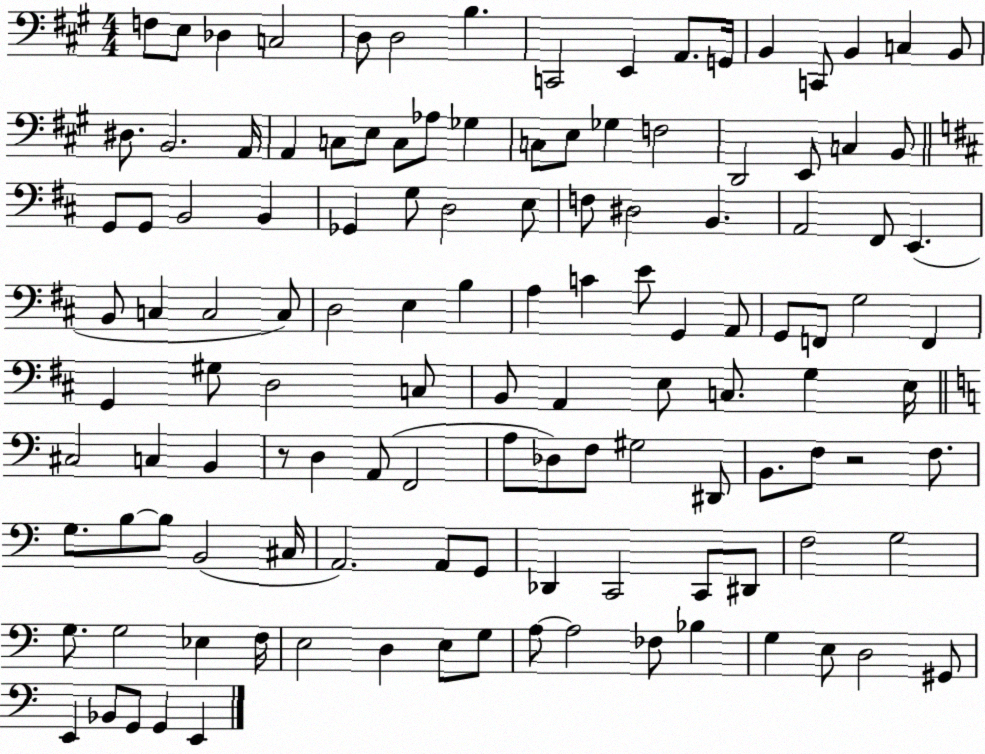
X:1
T:
M:4/4
L:1/8
K:A clef=bass
=F, E, _D,2 =C,4 | D, D,4 B,3 | =C,,4 E,,2 A,,3/2 =G,,/2 | B,,2 =C,, B,,2 =C,2 B,, |
^D,3/2 B,,6 A,,/2 | A,,2 =C, E, =C, _A, _G,2 | =C, E, _G,2 =F,4 | D,,4 E,, =C,2 B,, ||
K:D clef=bass
G,, G,, B,,4 B,,2 | _G,,2 =G, D,4 E, | =F, ^D,4 B,,3 | A,,4 F,, (E,,3 |
B,, =C,2 =C,4 =C,) | D,4 E,2 B,2 | A,2 =C2 E G,,2 A,, | G,, =F,, G,4 =F,,2 |
G,,2 ^G, D,4 =C, | B,, A,,2 E, =C,3/2 G,2 E,/2 ||
K:Am clef=bass
^C,4 =C,2 B,,2 | z D,2 (A,, F,,4 | A, _D,) F, ^G,4 ^D,, | B,,3/2 F, z4 F,3/2 |
G,3/2 B,- B, (B,,4 ^C,/2 | A,,6) A,, G,, | _D,,2 C,,4 C,, ^D,, | F,4 G,4 |
G,3/2 G,4 _E,2 F,/2 | E,4 D,2 E, G, | A,- A,4 _F, _B,2 | G,2 E, D,4 ^G,, |
E,,2 _B,, G,, G,,2 E,,2 |]